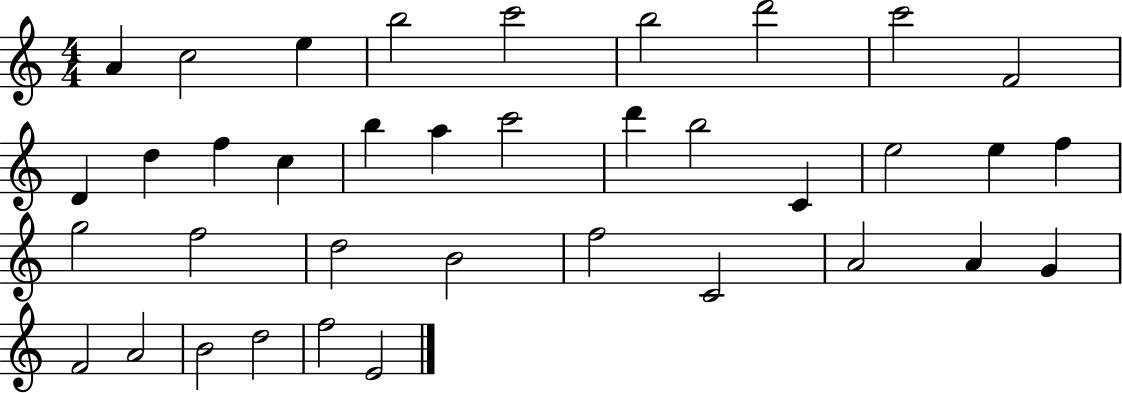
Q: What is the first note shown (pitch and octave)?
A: A4